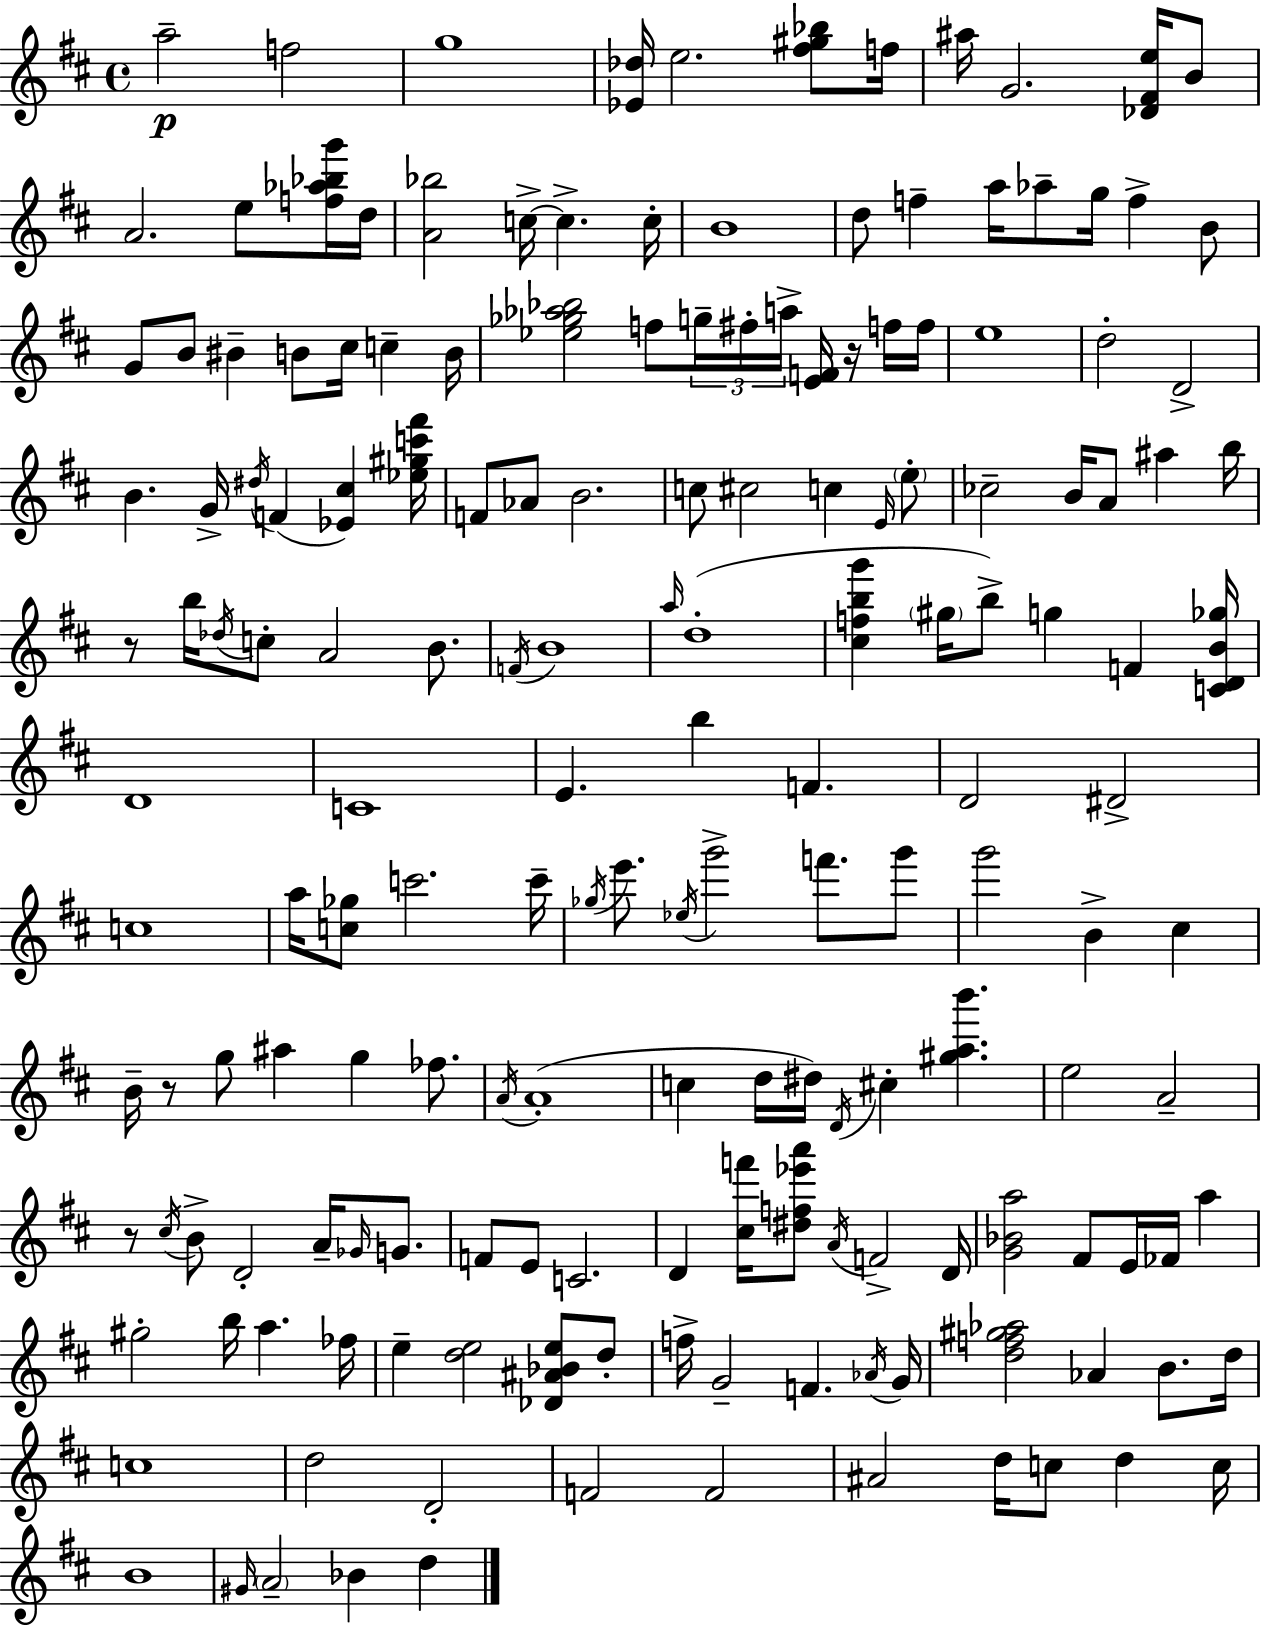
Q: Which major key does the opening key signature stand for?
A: D major